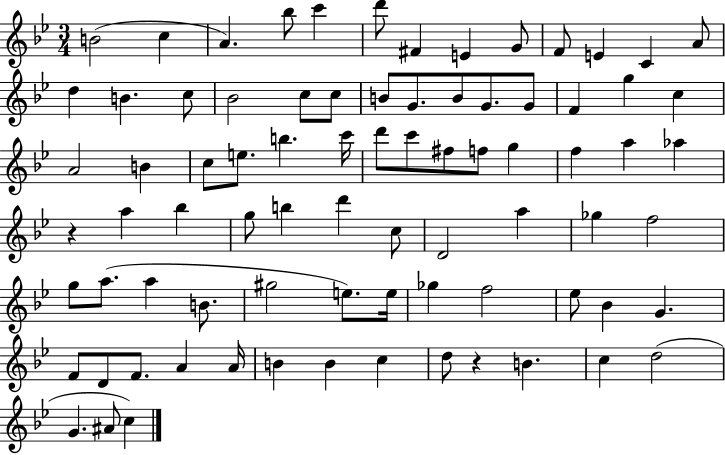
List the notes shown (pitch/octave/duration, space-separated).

B4/h C5/q A4/q. Bb5/e C6/q D6/e F#4/q E4/q G4/e F4/e E4/q C4/q A4/e D5/q B4/q. C5/e Bb4/h C5/e C5/e B4/e G4/e. B4/e G4/e. G4/e F4/q G5/q C5/q A4/h B4/q C5/e E5/e. B5/q. C6/s D6/e C6/e F#5/e F5/e G5/q F5/q A5/q Ab5/q R/q A5/q Bb5/q G5/e B5/q D6/q C5/e D4/h A5/q Gb5/q F5/h G5/e A5/e. A5/q B4/e. G#5/h E5/e. E5/s Gb5/q F5/h Eb5/e Bb4/q G4/q. F4/e D4/e F4/e. A4/q A4/s B4/q B4/q C5/q D5/e R/q B4/q. C5/q D5/h G4/q. A#4/e C5/q